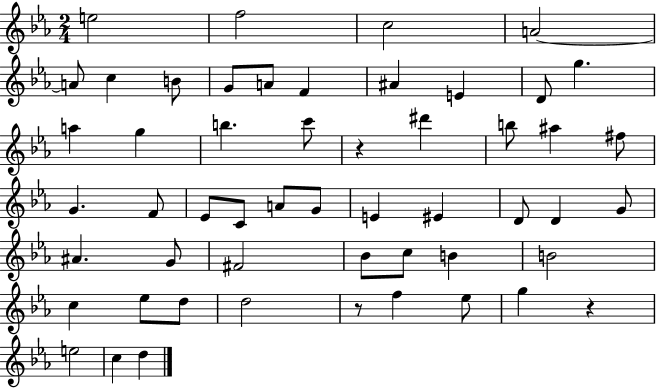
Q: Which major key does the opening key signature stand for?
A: Eb major